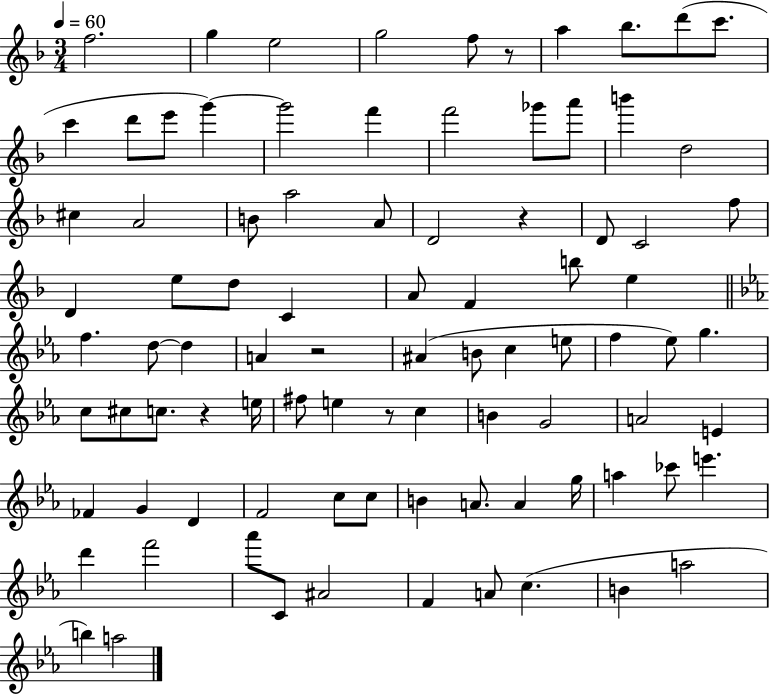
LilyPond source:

{
  \clef treble
  \numericTimeSignature
  \time 3/4
  \key f \major
  \tempo 4 = 60
  f''2. | g''4 e''2 | g''2 f''8 r8 | a''4 bes''8. d'''8( c'''8. | \break c'''4 d'''8 e'''8 g'''4~) | g'''2 f'''4 | f'''2 ges'''8 a'''8 | b'''4 d''2 | \break cis''4 a'2 | b'8 a''2 a'8 | d'2 r4 | d'8 c'2 f''8 | \break d'4 e''8 d''8 c'4 | a'8 f'4 b''8 e''4 | \bar "||" \break \key ees \major f''4. d''8~ d''4 | a'4 r2 | ais'4( b'8 c''4 e''8 | f''4 ees''8) g''4. | \break c''8 cis''8 c''8. r4 e''16 | fis''8 e''4 r8 c''4 | b'4 g'2 | a'2 e'4 | \break fes'4 g'4 d'4 | f'2 c''8 c''8 | b'4 a'8. a'4 g''16 | a''4 ces'''8 e'''4. | \break d'''4 f'''2 | aes'''8 c'8 ais'2 | f'4 a'8 c''4.( | b'4 a''2 | \break b''4) a''2 | \bar "|."
}